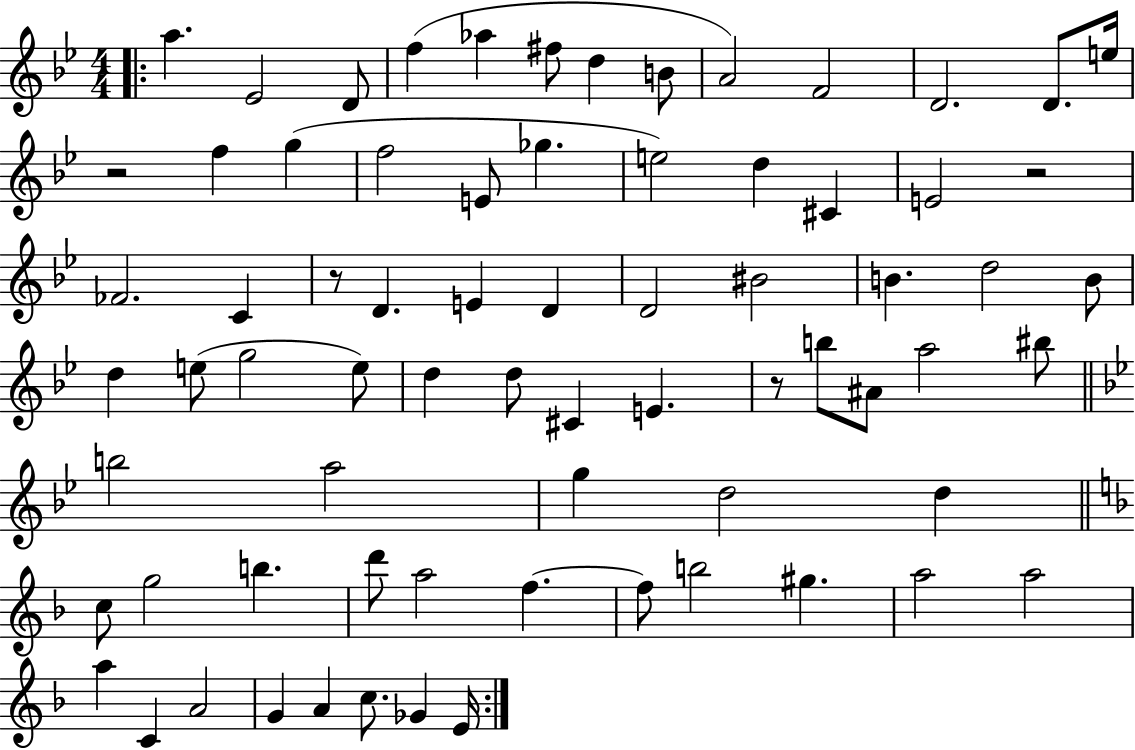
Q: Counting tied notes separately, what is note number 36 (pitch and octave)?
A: E5